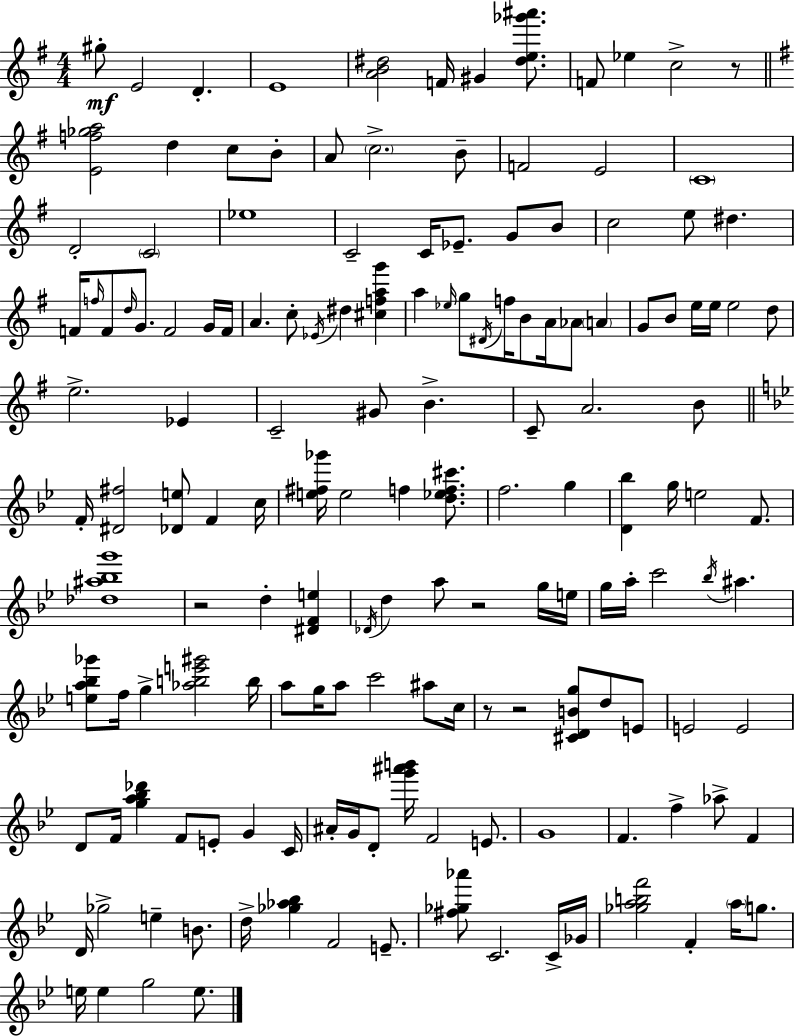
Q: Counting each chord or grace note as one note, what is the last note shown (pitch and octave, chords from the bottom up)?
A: E5